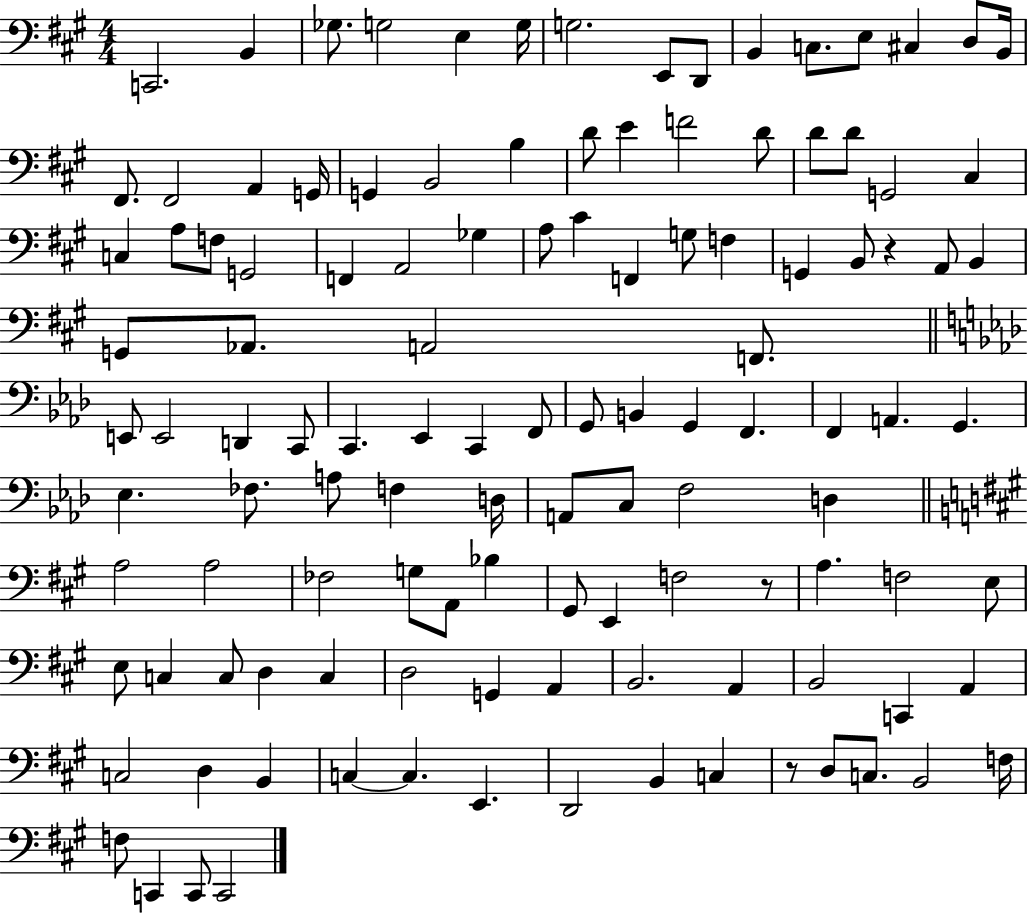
X:1
T:
M:4/4
L:1/8
K:A clef=bass
=C,,6 B,,2 | _G,3/2 =G,4 E,2 =G,/2 | =G,6 E,, D,, | B,,2 =C,3/2 E, ^C,2 D, B,,/2 |
F,,3/2 F,,4 A,,2 =G,,/2 | =G,,2 B,,4 B,2 | D E2 =F4 D | D D =G,,4 C,2 |
=C,2 A, =F, =G,,4 | =F,,2 A,,4 _G,2 | A, C2 =F,,2 =G, =F,2 | =G,,2 B,, z2 A,, B,,2 |
=G,, _A,,3/2 =A,,4 =F,,3/2 ||
K:Ab clef=bass
=E,, =E,,4 =D,,2 C,, | C,,3 E,,2 C,,2 F,, | G,, =B,,2 G,,2 F,,3 | F,,2 =A,,3 G,,3 |
E,3 _F,3/2 =A, =F,2 =D,/2 | =A,, C, F,4 =D,2 ||
K:A clef=bass
A,4 A,4 | _F,4 =G, A,, _B,2 | G,, E,,2 =F,4 z | A,3 =F,4 E, |
E, =C,2 =C, D,2 =C,2 | D,4 =G,,2 A,,2 | B,,6 A,,2 | B,,4 =C,,2 A,,2 |
=C,4 D,2 B,,2 | =C,2- =C,3 E,,3 | D,,4 B,,2 =C,2 | z D, =C,3/2 B,,4 =F,/2 |
=F, =C,,2 =C,, =C,,4 |]